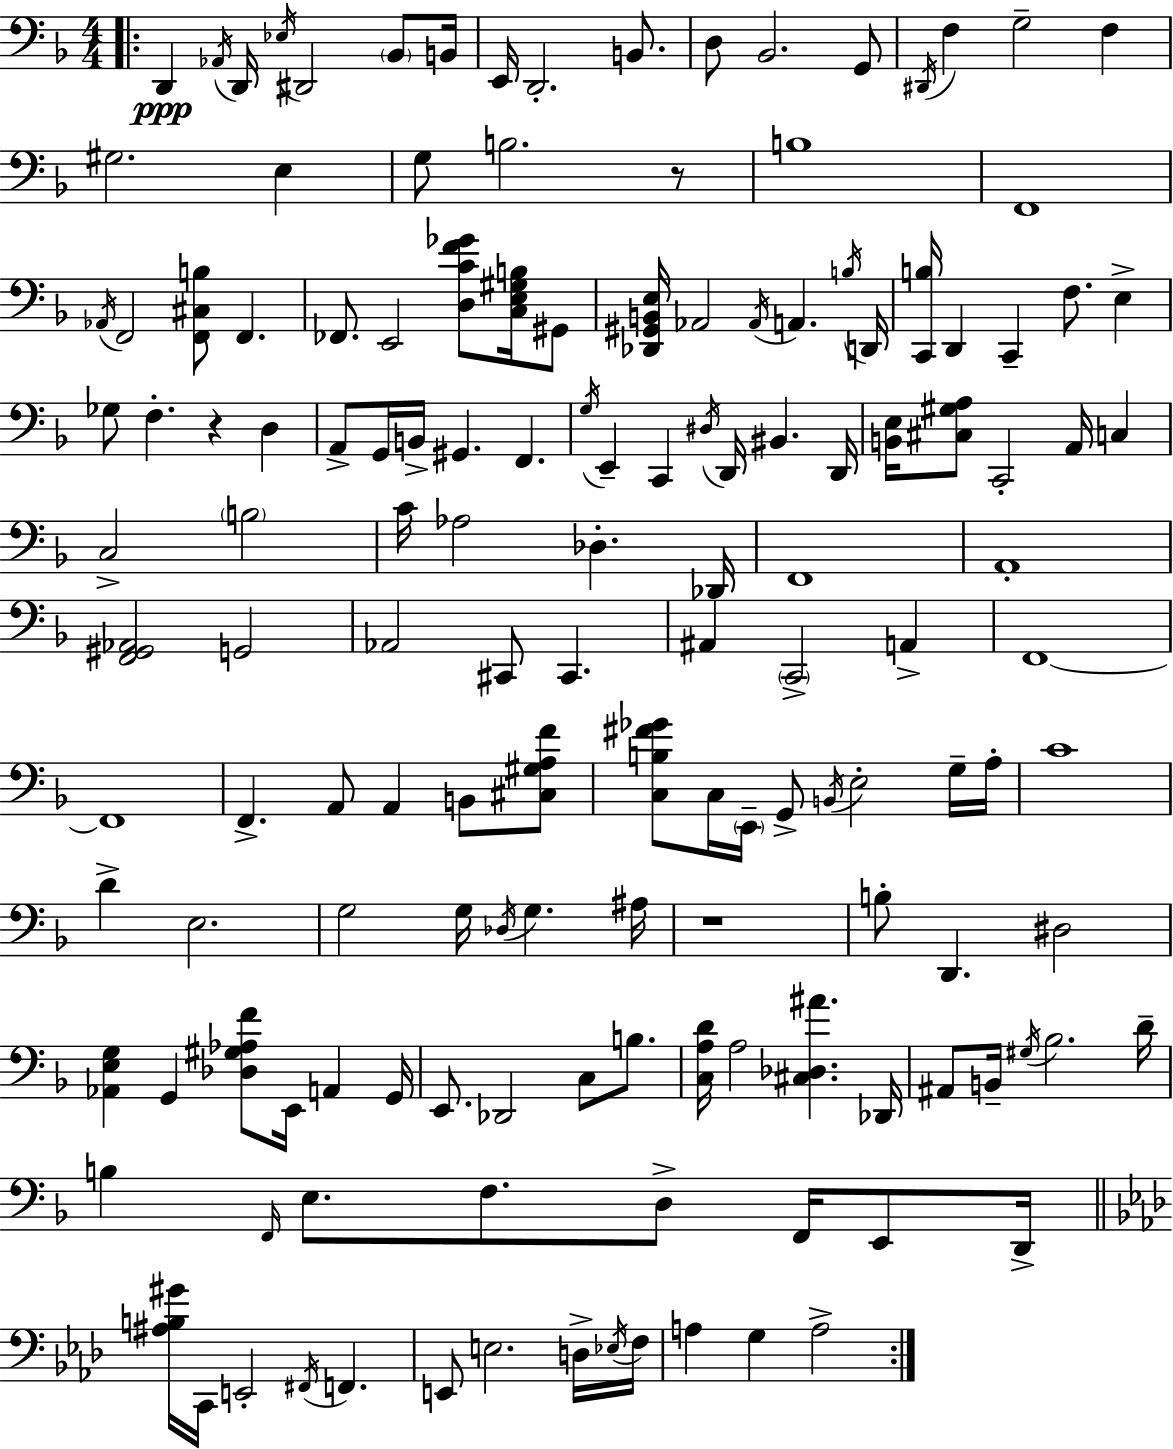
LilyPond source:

{
  \clef bass
  \numericTimeSignature
  \time 4/4
  \key f \major
  \repeat volta 2 { \bar ".|:" d,4\ppp \acciaccatura { aes,16 } d,16 \acciaccatura { ees16 } dis,2 \parenthesize bes,8 b,16 | e,16 d,2.-. b,8. | d8 bes,2. g,8 | \acciaccatura { dis,16 } f4 g2-- f4 | \break gis2. e4 | g8 b2. r8 | b1 | f,1 | \break \acciaccatura { aes,16 } f,2 <f, cis b>8 f,4. | fes,8. e,2 <d c' f' ges'>8 <c e gis b>16 gis,8 | <des, gis, b, e>16 aes,2 \acciaccatura { aes,16 } a,4. \acciaccatura { b16 } d,16 | <c, b>16 d,4 c,4-- f8. e4-> | \break ges8 f4.-. r4 d4 | a,8-> g,16 b,16-> gis,4. f,4. | \acciaccatura { g16 } e,4-- c,4 \acciaccatura { dis16 } d,16 bis,4. d,16 | <b, e>16 <cis gis a>8 c,2-. a,16 c4 | \break c2-> \parenthesize b2 | c'16 aes2 des4.-. des,16 | f,1 | a,1-. | \break <f, gis, aes,>2 g,2 | aes,2 cis,8 cis,4. | ais,4 \parenthesize c,2-> a,4-> | f,1~ | \break f,1 | f,4.-> a,8 a,4 b,8 <cis gis a f'>8 | <c b fis' ges'>8 c16 \parenthesize e,16-- g,8-> \acciaccatura { b,16 } e2-. g16-- a16-. | c'1 | \break d'4-> e2. | g2 g16 \acciaccatura { des16 } g4. ais16 | r1 | b8-. d,4. dis2 | \break <aes, e g>4 g,4 <des gis aes f'>8 e,16 a,4 g,16 | e,8. des,2 c8 b8. | <c a d'>16 a2 <cis des ais'>4. des,16 | ais,8 b,16-- \acciaccatura { gis16 } bes2. d'16-- | \break b4 \grace { f,16 } e8. f8. d8-> f,16 e,8 d,16-> | \bar "||" \break \key f \minor <ais b gis'>16 c,16 e,2-. \acciaccatura { fis,16 } f,4. | e,8 e2. d16-> \acciaccatura { ees16 } f16 | a4 g4 a2-> | }
}